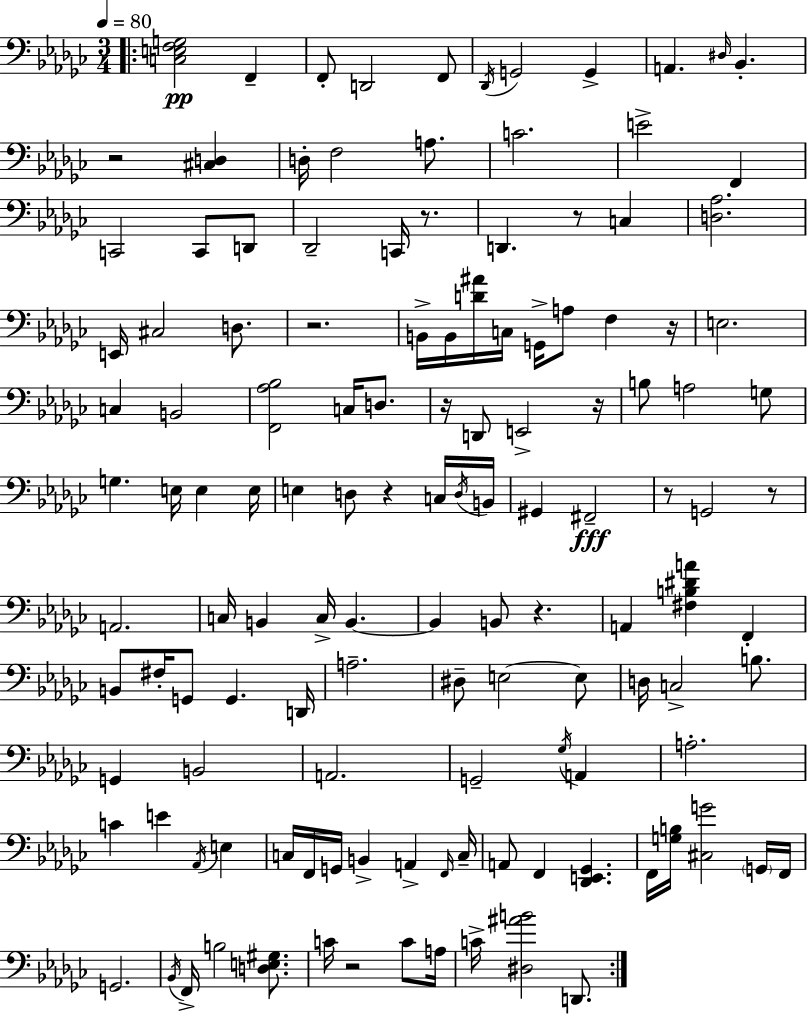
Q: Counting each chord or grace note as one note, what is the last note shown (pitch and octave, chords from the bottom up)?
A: D2